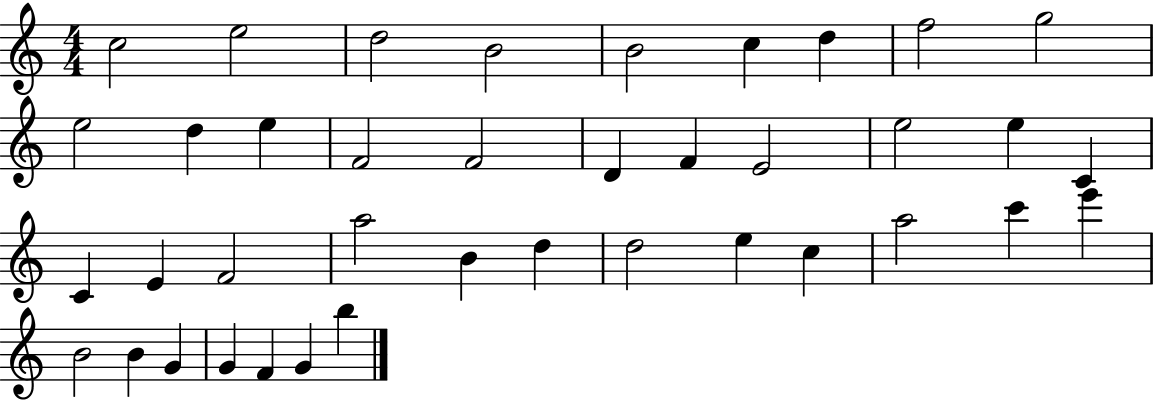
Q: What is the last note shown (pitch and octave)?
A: B5